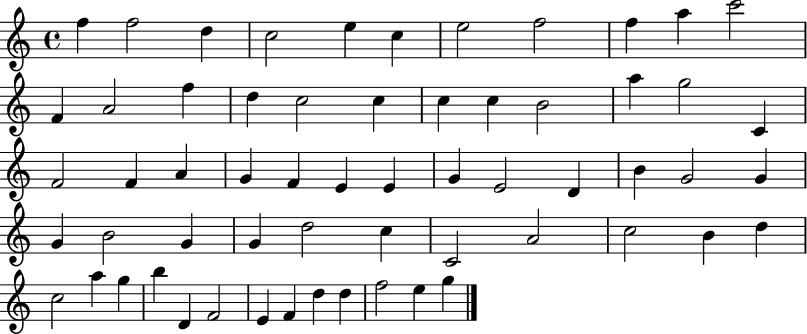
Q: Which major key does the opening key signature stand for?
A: C major